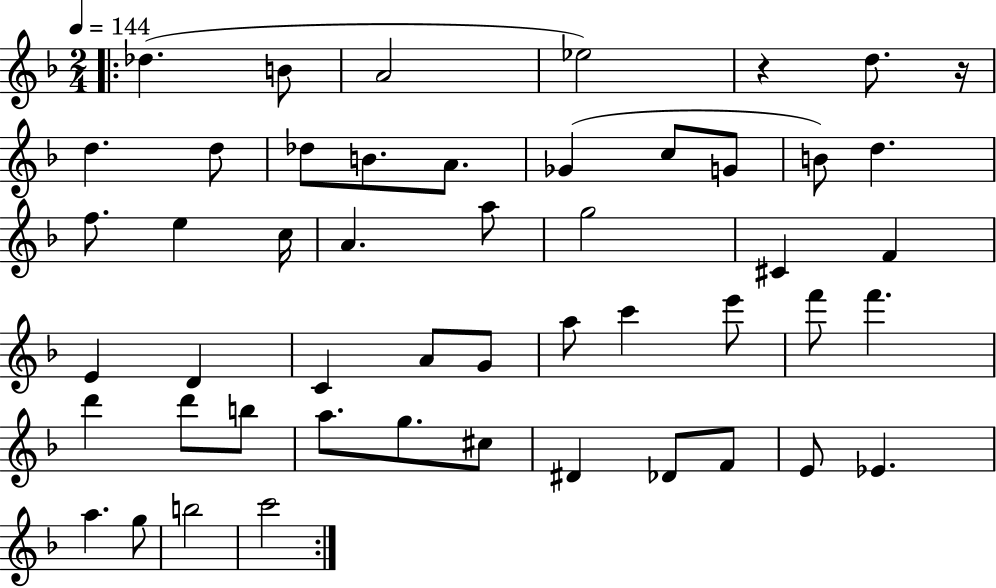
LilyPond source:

{
  \clef treble
  \numericTimeSignature
  \time 2/4
  \key f \major
  \tempo 4 = 144
  \repeat volta 2 { \bar ".|:" des''4.( b'8 | a'2 | ees''2) | r4 d''8. r16 | \break d''4. d''8 | des''8 b'8. a'8. | ges'4( c''8 g'8 | b'8) d''4. | \break f''8. e''4 c''16 | a'4. a''8 | g''2 | cis'4 f'4 | \break e'4 d'4 | c'4 a'8 g'8 | a''8 c'''4 e'''8 | f'''8 f'''4. | \break d'''4 d'''8 b''8 | a''8. g''8. cis''8 | dis'4 des'8 f'8 | e'8 ees'4. | \break a''4. g''8 | b''2 | c'''2 | }
}